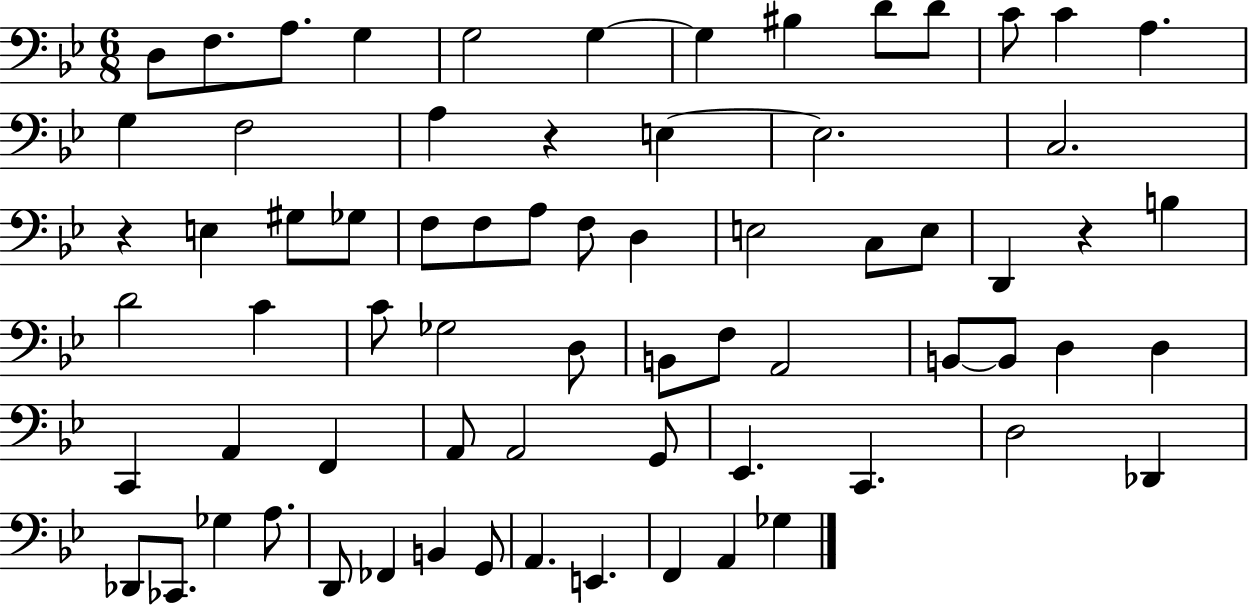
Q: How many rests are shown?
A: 3